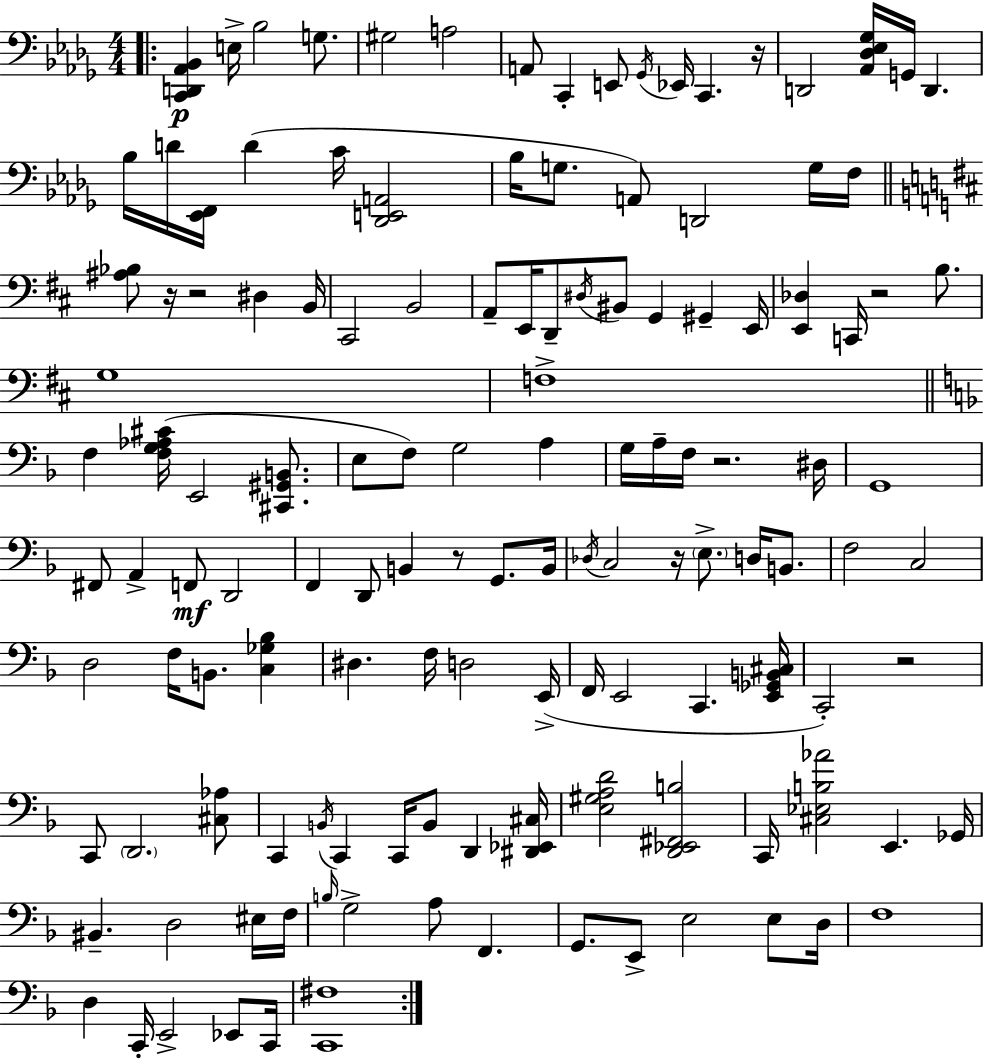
[C2,D2,Ab2,Bb2]/q E3/s Bb3/h G3/e. G#3/h A3/h A2/e C2/q E2/e {Gb2/s} Eb2/s C2/q. R/s D2/h [Ab2,Db3,Eb3,Gb3]/s G2/s D2/q. Bb3/s D4/s [Eb2,F2]/s D4/q C4/s [Db2,E2,A2]/h Bb3/s G3/e. A2/e D2/h G3/s F3/s [A#3,Bb3]/e R/s R/h D#3/q B2/s C#2/h B2/h A2/e E2/s D2/e {D#3/s} B#2/e G2/q G#2/q E2/s [E2,Db3]/q C2/s R/h B3/e. G3/w F3/w F3/q [F3,G3,Ab3,C#4]/s E2/h [C#2,G#2,B2]/e. E3/e F3/e G3/h A3/q G3/s A3/s F3/s R/h. D#3/s G2/w F#2/e A2/q F2/e D2/h F2/q D2/e B2/q R/e G2/e. B2/s {Db3/s} C3/h R/s E3/e. D3/s B2/e. F3/h C3/h D3/h F3/s B2/e. [C3,Gb3,Bb3]/q D#3/q. F3/s D3/h E2/s F2/s E2/h C2/q. [E2,Gb2,B2,C#3]/s C2/h R/h C2/e D2/h. [C#3,Ab3]/e C2/q {B2/s} C2/q C2/s B2/e D2/q [D#2,Eb2,C#3]/s [E3,G#3,A3,D4]/h [D2,Eb2,F#2,B3]/h C2/s [C#3,Eb3,B3,Ab4]/h E2/q. Gb2/s B#2/q. D3/h E#3/s F3/s {B3/s} G3/h A3/e F2/q. G2/e. E2/e E3/h E3/e D3/s F3/w D3/q C2/s E2/h Eb2/e C2/s [C2,F#3]/w